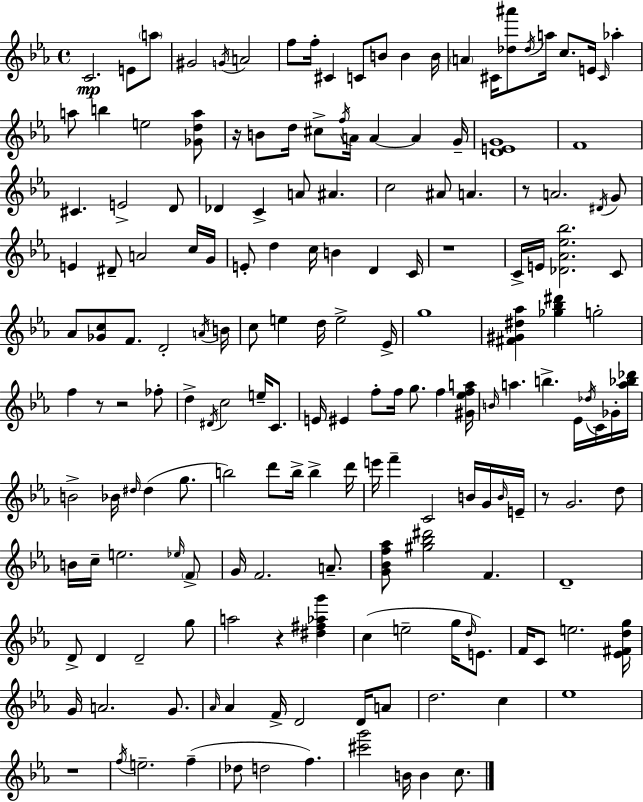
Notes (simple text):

C4/h. E4/e A5/e G#4/h {G4/s} A4/h F5/e F5/s C#4/q C4/e B4/e B4/q B4/s A4/q C#4/s [Db5,A#6]/e {Db5/s} A5/s C5/e. E4/s {C#4/s} Ab5/q A5/e B5/q E5/h [Gb4,D5,A5]/e R/s B4/e D5/s C#5/e {F5/s} A4/s A4/q A4/q G4/s [D4,E4,G4]/w F4/w C#4/q. E4/h D4/e Db4/q C4/q A4/e A#4/q. C5/h A#4/e A4/q. R/e A4/h. {D#4/s} G4/e E4/q D#4/e A4/h C5/s G4/s E4/e D5/q C5/s B4/q D4/q C4/s R/w C4/s E4/s [Db4,Ab4,Eb5,Bb5]/h. C4/e Ab4/e [Gb4,C5]/e F4/e. D4/h {A4/s} B4/s C5/e E5/q D5/s E5/h Eb4/s G5/w [F#4,G#4,D#5,Ab5]/q [Gb5,Bb5,D#6]/q G5/h F5/q R/e R/h Fb5/e D5/q {D#4/s} C5/h E5/s C4/e. E4/s E#4/q F5/e F5/s G5/e. F5/q [G#4,Eb5,F5,A5]/s {B4/s} A5/q. B5/q. Eb4/s {Db5/s} C4/s Gb4/s [A5,Bb5,Db6]/s B4/h Bb4/s {D#5/s} D#5/q G5/e. B5/h D6/e B5/s B5/q D6/s E6/s F6/q C4/h B4/s G4/s {B4/s} E4/s R/e G4/h. D5/e B4/s C5/s E5/h. {Eb5/s} F4/e G4/s F4/h. A4/e. [G4,Bb4,F5,Ab5]/e [G#5,Bb5,D#6]/h F4/q. D4/w D4/e D4/q D4/h G5/e A5/h R/q [D#5,F#5,Ab5,G6]/q C5/q E5/h G5/s {D5/s} E4/e. F4/s C4/e E5/h. [Eb4,F#4,D5,G5]/s G4/s A4/h. G4/e. {Ab4/s} Ab4/q F4/s D4/h D4/s A4/e D5/h. C5/q Eb5/w R/w {F5/s} E5/h. F5/q Db5/e D5/h F5/q. [C#6,G6]/h B4/s B4/q C5/e.